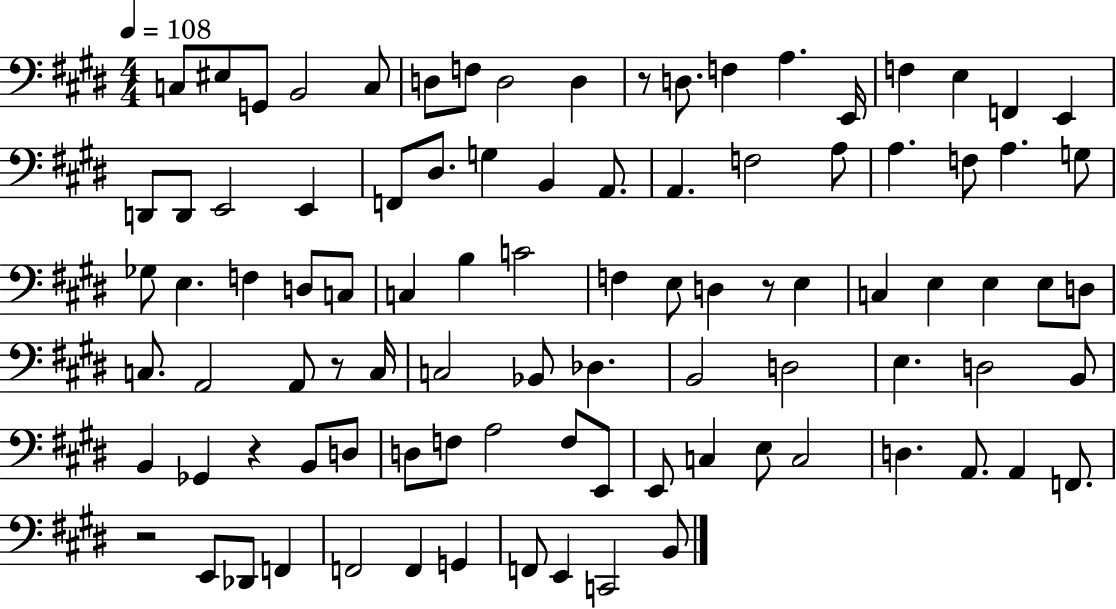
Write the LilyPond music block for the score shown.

{
  \clef bass
  \numericTimeSignature
  \time 4/4
  \key e \major
  \tempo 4 = 108
  c8 eis8 g,8 b,2 c8 | d8 f8 d2 d4 | r8 d8. f4 a4. e,16 | f4 e4 f,4 e,4 | \break d,8 d,8 e,2 e,4 | f,8 dis8. g4 b,4 a,8. | a,4. f2 a8 | a4. f8 a4. g8 | \break ges8 e4. f4 d8 c8 | c4 b4 c'2 | f4 e8 d4 r8 e4 | c4 e4 e4 e8 d8 | \break c8. a,2 a,8 r8 c16 | c2 bes,8 des4. | b,2 d2 | e4. d2 b,8 | \break b,4 ges,4 r4 b,8 d8 | d8 f8 a2 f8 e,8 | e,8 c4 e8 c2 | d4. a,8. a,4 f,8. | \break r2 e,8 des,8 f,4 | f,2 f,4 g,4 | f,8 e,4 c,2 b,8 | \bar "|."
}